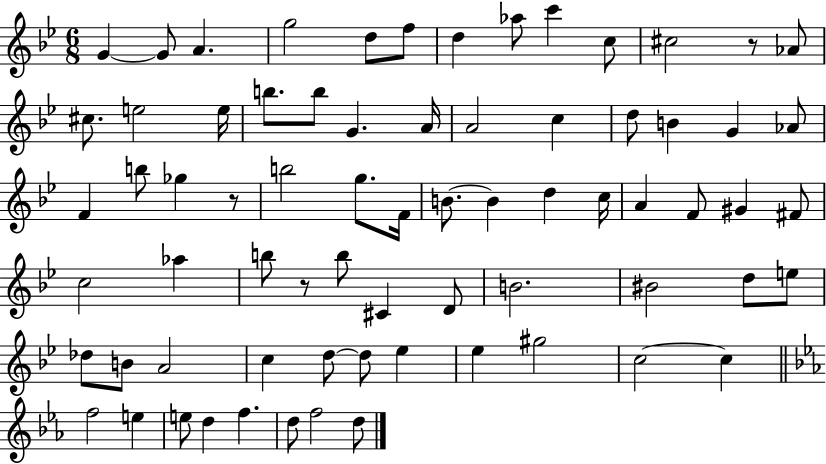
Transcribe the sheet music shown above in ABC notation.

X:1
T:
M:6/8
L:1/8
K:Bb
G2- G A3 | g4 d f | d2 _a c'2 c | ^c4 z _A |
^c3/2 =e4 =e/2 | =b3/2 =b G3 A/2 | A4 c2 | d =B2 G2 _A |
F2 =b _g2 z | =b4 g3/2 F/2 | =B3/2- =B2 d2 c/2 | A2 F ^G2 ^F |
c4 _a2 | =b z =b ^C2 D | =B6 | ^B4 d =e |
_d =B A4 | c2 d- d e2 | e2 ^g4 | c4- c2 ||
K:Eb
f4 =e2 | =e d2 f3 | d f4 d |]